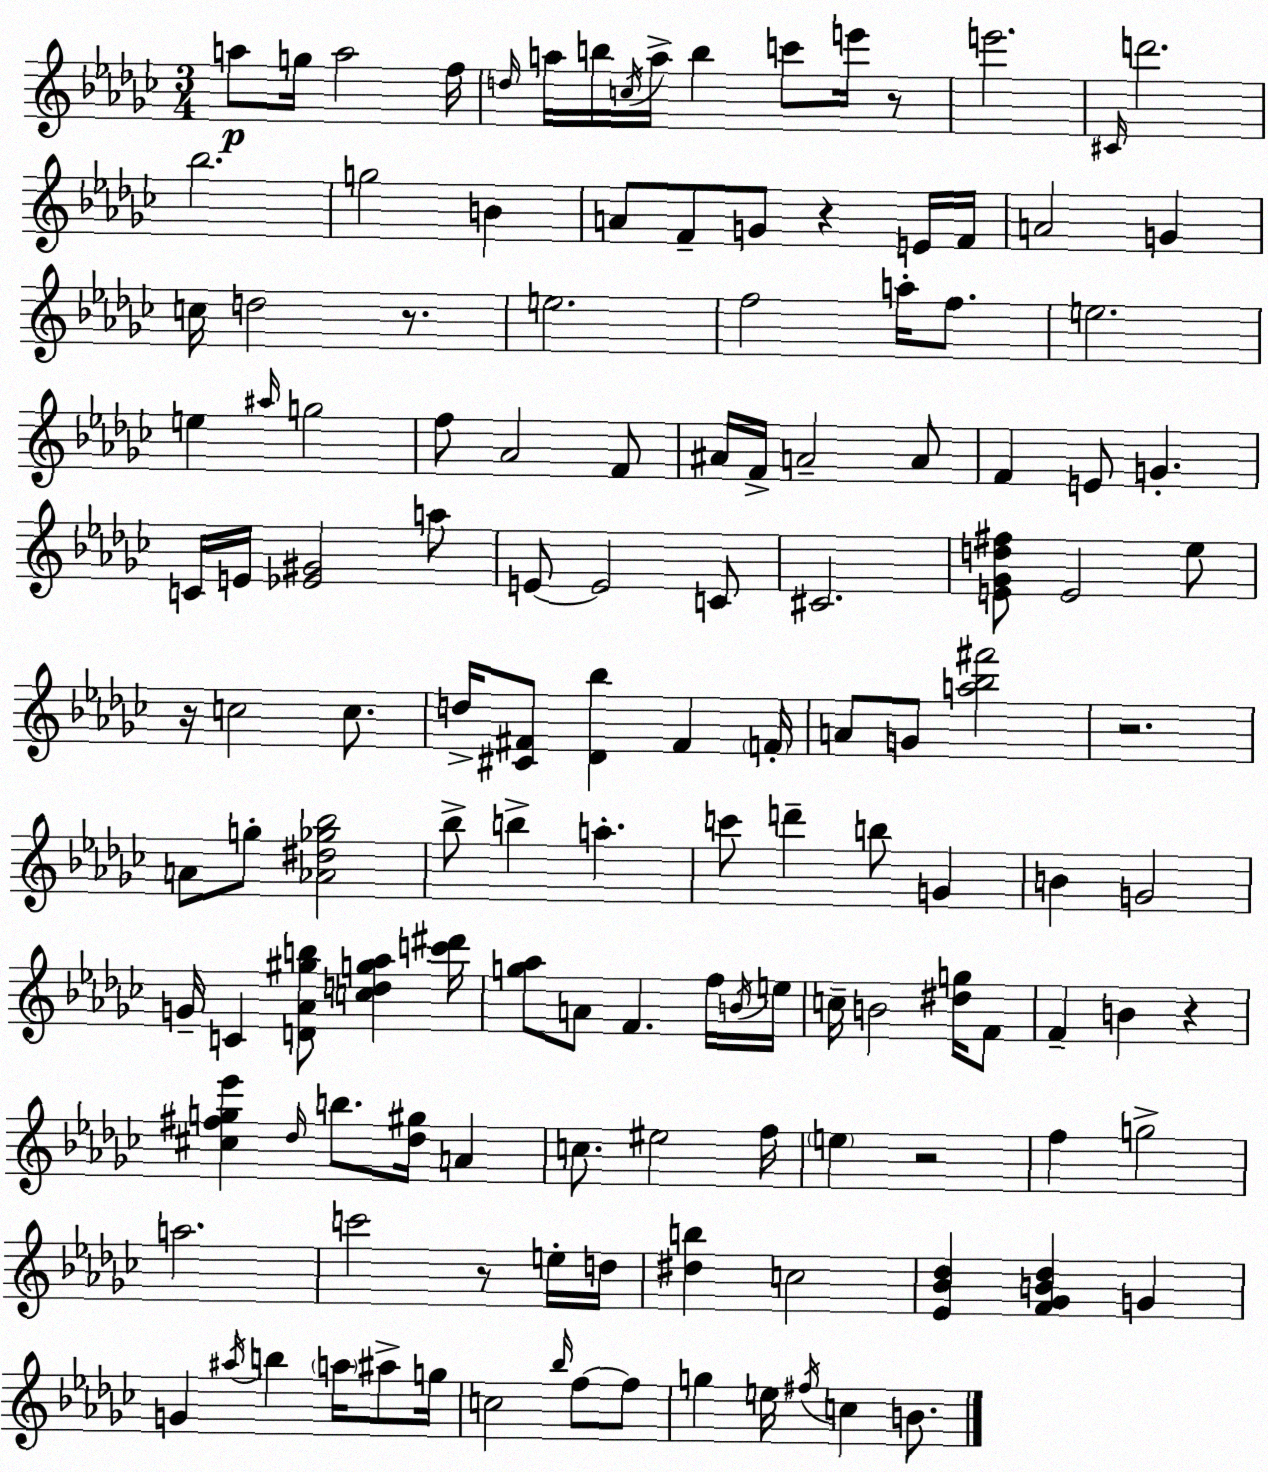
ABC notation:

X:1
T:
M:3/4
L:1/8
K:Ebm
!p!=a =g/2 =a4 f/2 | {=d/2} =a/2 =b/2 {/=c/2} !accent!=a/2 =b2 =c' =e'/2 z | =e'6 | {^C/2} =d'6 |
b6 | =g4 =B2 | =A !tenuto!F =G z2 =E/2 F/2 | =A4 =G2 |
=c/2 =d4 z3/2 | =e6 | f4 .=a/2 f3/2 | =e6 |
=e2 {^a/2} =g4 | f A4 F | ^A/2 !accent!F/2 !tenuto!=A4 =A | F2 =E .=G3 |
=C/2 =E/2 [_E^G]4 =a | =E- =E4 =C | ^C6 | [=EG=d^f] =E4 _e |
z/2 =c4 =c3/2 | !accent!=d/2 [^C^F] [_Db]2 ^F2 .=F/2 | =A =G [=ab^f']4 | z6 |
=A .=g [_A^d_gb]4 | !accent!b !accent!=b2 .=a3 | =c' !tenuto!=d'2 =b =G2 | =B2 =G4 |
!tenuto!=G/2 =C2 [=DA^g=b] [=c=d=ga]2 [=c'^d']/2 | [=ga] =A F3 f/2 {/=B/2} =e/2 | !tenuto!=c/2 =B4 [^d=g]/2 F | !tenuto!F2 =B2 z2 |
[^c^f=ge']2 {d/2} =b3/2 [d^g]/2 =A2 | =c3/2 ^e4 f/2 | =e2 z4 | f2 !accent!=g4 |
=a6 | =c'4 z .=e/2 =d/2 | [^d=b]2 =c4 | [EBd]2 [FG=Bd]2 =G2 |
=G2 {/^a/2} =b2 =a/2 !accent!^a =g/2 | =c4 {b/2} f- f | =g2 =e/2 {/^f/2} =c2 =B3/2 |]